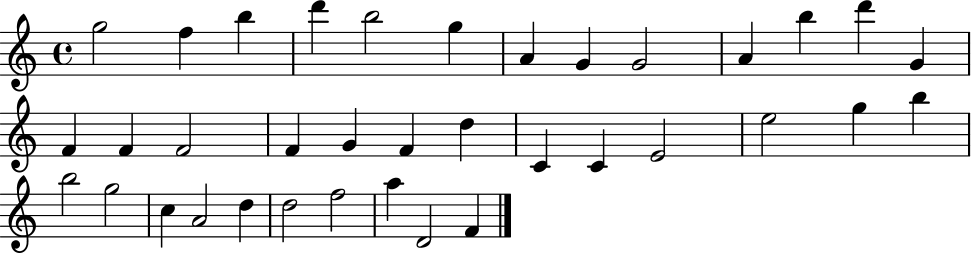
X:1
T:
M:C
L:1/8
K:C
g4 f2 b2 | d'2 b4 g2 | A2 G2 G4 | A2 b2 d'2 G2 |
F2 F2 F4 | F2 G2 F2 d2 | C2 C2 E4 | e4 g2 b2 |
b4 g4 | c2 A4 d2 | d4 f4 | a2 D4 F2 |]